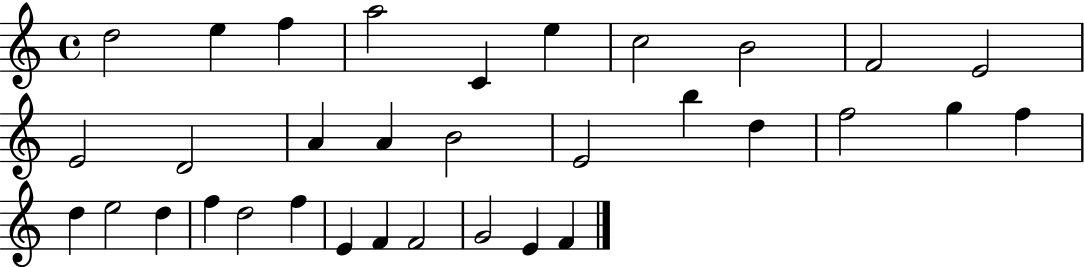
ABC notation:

X:1
T:
M:C
L:1/8
K:C
d4 e2 f2 | a4 C2 e2 | c4 B4 | F4 E4 |
E4 D4 | A2 A2 B4 | E4 b2 d2 | f4 g2 f2 |
d2 e4 d2 | f2 d4 f2 | E2 F2 F4 | G4 E2 F2 |]